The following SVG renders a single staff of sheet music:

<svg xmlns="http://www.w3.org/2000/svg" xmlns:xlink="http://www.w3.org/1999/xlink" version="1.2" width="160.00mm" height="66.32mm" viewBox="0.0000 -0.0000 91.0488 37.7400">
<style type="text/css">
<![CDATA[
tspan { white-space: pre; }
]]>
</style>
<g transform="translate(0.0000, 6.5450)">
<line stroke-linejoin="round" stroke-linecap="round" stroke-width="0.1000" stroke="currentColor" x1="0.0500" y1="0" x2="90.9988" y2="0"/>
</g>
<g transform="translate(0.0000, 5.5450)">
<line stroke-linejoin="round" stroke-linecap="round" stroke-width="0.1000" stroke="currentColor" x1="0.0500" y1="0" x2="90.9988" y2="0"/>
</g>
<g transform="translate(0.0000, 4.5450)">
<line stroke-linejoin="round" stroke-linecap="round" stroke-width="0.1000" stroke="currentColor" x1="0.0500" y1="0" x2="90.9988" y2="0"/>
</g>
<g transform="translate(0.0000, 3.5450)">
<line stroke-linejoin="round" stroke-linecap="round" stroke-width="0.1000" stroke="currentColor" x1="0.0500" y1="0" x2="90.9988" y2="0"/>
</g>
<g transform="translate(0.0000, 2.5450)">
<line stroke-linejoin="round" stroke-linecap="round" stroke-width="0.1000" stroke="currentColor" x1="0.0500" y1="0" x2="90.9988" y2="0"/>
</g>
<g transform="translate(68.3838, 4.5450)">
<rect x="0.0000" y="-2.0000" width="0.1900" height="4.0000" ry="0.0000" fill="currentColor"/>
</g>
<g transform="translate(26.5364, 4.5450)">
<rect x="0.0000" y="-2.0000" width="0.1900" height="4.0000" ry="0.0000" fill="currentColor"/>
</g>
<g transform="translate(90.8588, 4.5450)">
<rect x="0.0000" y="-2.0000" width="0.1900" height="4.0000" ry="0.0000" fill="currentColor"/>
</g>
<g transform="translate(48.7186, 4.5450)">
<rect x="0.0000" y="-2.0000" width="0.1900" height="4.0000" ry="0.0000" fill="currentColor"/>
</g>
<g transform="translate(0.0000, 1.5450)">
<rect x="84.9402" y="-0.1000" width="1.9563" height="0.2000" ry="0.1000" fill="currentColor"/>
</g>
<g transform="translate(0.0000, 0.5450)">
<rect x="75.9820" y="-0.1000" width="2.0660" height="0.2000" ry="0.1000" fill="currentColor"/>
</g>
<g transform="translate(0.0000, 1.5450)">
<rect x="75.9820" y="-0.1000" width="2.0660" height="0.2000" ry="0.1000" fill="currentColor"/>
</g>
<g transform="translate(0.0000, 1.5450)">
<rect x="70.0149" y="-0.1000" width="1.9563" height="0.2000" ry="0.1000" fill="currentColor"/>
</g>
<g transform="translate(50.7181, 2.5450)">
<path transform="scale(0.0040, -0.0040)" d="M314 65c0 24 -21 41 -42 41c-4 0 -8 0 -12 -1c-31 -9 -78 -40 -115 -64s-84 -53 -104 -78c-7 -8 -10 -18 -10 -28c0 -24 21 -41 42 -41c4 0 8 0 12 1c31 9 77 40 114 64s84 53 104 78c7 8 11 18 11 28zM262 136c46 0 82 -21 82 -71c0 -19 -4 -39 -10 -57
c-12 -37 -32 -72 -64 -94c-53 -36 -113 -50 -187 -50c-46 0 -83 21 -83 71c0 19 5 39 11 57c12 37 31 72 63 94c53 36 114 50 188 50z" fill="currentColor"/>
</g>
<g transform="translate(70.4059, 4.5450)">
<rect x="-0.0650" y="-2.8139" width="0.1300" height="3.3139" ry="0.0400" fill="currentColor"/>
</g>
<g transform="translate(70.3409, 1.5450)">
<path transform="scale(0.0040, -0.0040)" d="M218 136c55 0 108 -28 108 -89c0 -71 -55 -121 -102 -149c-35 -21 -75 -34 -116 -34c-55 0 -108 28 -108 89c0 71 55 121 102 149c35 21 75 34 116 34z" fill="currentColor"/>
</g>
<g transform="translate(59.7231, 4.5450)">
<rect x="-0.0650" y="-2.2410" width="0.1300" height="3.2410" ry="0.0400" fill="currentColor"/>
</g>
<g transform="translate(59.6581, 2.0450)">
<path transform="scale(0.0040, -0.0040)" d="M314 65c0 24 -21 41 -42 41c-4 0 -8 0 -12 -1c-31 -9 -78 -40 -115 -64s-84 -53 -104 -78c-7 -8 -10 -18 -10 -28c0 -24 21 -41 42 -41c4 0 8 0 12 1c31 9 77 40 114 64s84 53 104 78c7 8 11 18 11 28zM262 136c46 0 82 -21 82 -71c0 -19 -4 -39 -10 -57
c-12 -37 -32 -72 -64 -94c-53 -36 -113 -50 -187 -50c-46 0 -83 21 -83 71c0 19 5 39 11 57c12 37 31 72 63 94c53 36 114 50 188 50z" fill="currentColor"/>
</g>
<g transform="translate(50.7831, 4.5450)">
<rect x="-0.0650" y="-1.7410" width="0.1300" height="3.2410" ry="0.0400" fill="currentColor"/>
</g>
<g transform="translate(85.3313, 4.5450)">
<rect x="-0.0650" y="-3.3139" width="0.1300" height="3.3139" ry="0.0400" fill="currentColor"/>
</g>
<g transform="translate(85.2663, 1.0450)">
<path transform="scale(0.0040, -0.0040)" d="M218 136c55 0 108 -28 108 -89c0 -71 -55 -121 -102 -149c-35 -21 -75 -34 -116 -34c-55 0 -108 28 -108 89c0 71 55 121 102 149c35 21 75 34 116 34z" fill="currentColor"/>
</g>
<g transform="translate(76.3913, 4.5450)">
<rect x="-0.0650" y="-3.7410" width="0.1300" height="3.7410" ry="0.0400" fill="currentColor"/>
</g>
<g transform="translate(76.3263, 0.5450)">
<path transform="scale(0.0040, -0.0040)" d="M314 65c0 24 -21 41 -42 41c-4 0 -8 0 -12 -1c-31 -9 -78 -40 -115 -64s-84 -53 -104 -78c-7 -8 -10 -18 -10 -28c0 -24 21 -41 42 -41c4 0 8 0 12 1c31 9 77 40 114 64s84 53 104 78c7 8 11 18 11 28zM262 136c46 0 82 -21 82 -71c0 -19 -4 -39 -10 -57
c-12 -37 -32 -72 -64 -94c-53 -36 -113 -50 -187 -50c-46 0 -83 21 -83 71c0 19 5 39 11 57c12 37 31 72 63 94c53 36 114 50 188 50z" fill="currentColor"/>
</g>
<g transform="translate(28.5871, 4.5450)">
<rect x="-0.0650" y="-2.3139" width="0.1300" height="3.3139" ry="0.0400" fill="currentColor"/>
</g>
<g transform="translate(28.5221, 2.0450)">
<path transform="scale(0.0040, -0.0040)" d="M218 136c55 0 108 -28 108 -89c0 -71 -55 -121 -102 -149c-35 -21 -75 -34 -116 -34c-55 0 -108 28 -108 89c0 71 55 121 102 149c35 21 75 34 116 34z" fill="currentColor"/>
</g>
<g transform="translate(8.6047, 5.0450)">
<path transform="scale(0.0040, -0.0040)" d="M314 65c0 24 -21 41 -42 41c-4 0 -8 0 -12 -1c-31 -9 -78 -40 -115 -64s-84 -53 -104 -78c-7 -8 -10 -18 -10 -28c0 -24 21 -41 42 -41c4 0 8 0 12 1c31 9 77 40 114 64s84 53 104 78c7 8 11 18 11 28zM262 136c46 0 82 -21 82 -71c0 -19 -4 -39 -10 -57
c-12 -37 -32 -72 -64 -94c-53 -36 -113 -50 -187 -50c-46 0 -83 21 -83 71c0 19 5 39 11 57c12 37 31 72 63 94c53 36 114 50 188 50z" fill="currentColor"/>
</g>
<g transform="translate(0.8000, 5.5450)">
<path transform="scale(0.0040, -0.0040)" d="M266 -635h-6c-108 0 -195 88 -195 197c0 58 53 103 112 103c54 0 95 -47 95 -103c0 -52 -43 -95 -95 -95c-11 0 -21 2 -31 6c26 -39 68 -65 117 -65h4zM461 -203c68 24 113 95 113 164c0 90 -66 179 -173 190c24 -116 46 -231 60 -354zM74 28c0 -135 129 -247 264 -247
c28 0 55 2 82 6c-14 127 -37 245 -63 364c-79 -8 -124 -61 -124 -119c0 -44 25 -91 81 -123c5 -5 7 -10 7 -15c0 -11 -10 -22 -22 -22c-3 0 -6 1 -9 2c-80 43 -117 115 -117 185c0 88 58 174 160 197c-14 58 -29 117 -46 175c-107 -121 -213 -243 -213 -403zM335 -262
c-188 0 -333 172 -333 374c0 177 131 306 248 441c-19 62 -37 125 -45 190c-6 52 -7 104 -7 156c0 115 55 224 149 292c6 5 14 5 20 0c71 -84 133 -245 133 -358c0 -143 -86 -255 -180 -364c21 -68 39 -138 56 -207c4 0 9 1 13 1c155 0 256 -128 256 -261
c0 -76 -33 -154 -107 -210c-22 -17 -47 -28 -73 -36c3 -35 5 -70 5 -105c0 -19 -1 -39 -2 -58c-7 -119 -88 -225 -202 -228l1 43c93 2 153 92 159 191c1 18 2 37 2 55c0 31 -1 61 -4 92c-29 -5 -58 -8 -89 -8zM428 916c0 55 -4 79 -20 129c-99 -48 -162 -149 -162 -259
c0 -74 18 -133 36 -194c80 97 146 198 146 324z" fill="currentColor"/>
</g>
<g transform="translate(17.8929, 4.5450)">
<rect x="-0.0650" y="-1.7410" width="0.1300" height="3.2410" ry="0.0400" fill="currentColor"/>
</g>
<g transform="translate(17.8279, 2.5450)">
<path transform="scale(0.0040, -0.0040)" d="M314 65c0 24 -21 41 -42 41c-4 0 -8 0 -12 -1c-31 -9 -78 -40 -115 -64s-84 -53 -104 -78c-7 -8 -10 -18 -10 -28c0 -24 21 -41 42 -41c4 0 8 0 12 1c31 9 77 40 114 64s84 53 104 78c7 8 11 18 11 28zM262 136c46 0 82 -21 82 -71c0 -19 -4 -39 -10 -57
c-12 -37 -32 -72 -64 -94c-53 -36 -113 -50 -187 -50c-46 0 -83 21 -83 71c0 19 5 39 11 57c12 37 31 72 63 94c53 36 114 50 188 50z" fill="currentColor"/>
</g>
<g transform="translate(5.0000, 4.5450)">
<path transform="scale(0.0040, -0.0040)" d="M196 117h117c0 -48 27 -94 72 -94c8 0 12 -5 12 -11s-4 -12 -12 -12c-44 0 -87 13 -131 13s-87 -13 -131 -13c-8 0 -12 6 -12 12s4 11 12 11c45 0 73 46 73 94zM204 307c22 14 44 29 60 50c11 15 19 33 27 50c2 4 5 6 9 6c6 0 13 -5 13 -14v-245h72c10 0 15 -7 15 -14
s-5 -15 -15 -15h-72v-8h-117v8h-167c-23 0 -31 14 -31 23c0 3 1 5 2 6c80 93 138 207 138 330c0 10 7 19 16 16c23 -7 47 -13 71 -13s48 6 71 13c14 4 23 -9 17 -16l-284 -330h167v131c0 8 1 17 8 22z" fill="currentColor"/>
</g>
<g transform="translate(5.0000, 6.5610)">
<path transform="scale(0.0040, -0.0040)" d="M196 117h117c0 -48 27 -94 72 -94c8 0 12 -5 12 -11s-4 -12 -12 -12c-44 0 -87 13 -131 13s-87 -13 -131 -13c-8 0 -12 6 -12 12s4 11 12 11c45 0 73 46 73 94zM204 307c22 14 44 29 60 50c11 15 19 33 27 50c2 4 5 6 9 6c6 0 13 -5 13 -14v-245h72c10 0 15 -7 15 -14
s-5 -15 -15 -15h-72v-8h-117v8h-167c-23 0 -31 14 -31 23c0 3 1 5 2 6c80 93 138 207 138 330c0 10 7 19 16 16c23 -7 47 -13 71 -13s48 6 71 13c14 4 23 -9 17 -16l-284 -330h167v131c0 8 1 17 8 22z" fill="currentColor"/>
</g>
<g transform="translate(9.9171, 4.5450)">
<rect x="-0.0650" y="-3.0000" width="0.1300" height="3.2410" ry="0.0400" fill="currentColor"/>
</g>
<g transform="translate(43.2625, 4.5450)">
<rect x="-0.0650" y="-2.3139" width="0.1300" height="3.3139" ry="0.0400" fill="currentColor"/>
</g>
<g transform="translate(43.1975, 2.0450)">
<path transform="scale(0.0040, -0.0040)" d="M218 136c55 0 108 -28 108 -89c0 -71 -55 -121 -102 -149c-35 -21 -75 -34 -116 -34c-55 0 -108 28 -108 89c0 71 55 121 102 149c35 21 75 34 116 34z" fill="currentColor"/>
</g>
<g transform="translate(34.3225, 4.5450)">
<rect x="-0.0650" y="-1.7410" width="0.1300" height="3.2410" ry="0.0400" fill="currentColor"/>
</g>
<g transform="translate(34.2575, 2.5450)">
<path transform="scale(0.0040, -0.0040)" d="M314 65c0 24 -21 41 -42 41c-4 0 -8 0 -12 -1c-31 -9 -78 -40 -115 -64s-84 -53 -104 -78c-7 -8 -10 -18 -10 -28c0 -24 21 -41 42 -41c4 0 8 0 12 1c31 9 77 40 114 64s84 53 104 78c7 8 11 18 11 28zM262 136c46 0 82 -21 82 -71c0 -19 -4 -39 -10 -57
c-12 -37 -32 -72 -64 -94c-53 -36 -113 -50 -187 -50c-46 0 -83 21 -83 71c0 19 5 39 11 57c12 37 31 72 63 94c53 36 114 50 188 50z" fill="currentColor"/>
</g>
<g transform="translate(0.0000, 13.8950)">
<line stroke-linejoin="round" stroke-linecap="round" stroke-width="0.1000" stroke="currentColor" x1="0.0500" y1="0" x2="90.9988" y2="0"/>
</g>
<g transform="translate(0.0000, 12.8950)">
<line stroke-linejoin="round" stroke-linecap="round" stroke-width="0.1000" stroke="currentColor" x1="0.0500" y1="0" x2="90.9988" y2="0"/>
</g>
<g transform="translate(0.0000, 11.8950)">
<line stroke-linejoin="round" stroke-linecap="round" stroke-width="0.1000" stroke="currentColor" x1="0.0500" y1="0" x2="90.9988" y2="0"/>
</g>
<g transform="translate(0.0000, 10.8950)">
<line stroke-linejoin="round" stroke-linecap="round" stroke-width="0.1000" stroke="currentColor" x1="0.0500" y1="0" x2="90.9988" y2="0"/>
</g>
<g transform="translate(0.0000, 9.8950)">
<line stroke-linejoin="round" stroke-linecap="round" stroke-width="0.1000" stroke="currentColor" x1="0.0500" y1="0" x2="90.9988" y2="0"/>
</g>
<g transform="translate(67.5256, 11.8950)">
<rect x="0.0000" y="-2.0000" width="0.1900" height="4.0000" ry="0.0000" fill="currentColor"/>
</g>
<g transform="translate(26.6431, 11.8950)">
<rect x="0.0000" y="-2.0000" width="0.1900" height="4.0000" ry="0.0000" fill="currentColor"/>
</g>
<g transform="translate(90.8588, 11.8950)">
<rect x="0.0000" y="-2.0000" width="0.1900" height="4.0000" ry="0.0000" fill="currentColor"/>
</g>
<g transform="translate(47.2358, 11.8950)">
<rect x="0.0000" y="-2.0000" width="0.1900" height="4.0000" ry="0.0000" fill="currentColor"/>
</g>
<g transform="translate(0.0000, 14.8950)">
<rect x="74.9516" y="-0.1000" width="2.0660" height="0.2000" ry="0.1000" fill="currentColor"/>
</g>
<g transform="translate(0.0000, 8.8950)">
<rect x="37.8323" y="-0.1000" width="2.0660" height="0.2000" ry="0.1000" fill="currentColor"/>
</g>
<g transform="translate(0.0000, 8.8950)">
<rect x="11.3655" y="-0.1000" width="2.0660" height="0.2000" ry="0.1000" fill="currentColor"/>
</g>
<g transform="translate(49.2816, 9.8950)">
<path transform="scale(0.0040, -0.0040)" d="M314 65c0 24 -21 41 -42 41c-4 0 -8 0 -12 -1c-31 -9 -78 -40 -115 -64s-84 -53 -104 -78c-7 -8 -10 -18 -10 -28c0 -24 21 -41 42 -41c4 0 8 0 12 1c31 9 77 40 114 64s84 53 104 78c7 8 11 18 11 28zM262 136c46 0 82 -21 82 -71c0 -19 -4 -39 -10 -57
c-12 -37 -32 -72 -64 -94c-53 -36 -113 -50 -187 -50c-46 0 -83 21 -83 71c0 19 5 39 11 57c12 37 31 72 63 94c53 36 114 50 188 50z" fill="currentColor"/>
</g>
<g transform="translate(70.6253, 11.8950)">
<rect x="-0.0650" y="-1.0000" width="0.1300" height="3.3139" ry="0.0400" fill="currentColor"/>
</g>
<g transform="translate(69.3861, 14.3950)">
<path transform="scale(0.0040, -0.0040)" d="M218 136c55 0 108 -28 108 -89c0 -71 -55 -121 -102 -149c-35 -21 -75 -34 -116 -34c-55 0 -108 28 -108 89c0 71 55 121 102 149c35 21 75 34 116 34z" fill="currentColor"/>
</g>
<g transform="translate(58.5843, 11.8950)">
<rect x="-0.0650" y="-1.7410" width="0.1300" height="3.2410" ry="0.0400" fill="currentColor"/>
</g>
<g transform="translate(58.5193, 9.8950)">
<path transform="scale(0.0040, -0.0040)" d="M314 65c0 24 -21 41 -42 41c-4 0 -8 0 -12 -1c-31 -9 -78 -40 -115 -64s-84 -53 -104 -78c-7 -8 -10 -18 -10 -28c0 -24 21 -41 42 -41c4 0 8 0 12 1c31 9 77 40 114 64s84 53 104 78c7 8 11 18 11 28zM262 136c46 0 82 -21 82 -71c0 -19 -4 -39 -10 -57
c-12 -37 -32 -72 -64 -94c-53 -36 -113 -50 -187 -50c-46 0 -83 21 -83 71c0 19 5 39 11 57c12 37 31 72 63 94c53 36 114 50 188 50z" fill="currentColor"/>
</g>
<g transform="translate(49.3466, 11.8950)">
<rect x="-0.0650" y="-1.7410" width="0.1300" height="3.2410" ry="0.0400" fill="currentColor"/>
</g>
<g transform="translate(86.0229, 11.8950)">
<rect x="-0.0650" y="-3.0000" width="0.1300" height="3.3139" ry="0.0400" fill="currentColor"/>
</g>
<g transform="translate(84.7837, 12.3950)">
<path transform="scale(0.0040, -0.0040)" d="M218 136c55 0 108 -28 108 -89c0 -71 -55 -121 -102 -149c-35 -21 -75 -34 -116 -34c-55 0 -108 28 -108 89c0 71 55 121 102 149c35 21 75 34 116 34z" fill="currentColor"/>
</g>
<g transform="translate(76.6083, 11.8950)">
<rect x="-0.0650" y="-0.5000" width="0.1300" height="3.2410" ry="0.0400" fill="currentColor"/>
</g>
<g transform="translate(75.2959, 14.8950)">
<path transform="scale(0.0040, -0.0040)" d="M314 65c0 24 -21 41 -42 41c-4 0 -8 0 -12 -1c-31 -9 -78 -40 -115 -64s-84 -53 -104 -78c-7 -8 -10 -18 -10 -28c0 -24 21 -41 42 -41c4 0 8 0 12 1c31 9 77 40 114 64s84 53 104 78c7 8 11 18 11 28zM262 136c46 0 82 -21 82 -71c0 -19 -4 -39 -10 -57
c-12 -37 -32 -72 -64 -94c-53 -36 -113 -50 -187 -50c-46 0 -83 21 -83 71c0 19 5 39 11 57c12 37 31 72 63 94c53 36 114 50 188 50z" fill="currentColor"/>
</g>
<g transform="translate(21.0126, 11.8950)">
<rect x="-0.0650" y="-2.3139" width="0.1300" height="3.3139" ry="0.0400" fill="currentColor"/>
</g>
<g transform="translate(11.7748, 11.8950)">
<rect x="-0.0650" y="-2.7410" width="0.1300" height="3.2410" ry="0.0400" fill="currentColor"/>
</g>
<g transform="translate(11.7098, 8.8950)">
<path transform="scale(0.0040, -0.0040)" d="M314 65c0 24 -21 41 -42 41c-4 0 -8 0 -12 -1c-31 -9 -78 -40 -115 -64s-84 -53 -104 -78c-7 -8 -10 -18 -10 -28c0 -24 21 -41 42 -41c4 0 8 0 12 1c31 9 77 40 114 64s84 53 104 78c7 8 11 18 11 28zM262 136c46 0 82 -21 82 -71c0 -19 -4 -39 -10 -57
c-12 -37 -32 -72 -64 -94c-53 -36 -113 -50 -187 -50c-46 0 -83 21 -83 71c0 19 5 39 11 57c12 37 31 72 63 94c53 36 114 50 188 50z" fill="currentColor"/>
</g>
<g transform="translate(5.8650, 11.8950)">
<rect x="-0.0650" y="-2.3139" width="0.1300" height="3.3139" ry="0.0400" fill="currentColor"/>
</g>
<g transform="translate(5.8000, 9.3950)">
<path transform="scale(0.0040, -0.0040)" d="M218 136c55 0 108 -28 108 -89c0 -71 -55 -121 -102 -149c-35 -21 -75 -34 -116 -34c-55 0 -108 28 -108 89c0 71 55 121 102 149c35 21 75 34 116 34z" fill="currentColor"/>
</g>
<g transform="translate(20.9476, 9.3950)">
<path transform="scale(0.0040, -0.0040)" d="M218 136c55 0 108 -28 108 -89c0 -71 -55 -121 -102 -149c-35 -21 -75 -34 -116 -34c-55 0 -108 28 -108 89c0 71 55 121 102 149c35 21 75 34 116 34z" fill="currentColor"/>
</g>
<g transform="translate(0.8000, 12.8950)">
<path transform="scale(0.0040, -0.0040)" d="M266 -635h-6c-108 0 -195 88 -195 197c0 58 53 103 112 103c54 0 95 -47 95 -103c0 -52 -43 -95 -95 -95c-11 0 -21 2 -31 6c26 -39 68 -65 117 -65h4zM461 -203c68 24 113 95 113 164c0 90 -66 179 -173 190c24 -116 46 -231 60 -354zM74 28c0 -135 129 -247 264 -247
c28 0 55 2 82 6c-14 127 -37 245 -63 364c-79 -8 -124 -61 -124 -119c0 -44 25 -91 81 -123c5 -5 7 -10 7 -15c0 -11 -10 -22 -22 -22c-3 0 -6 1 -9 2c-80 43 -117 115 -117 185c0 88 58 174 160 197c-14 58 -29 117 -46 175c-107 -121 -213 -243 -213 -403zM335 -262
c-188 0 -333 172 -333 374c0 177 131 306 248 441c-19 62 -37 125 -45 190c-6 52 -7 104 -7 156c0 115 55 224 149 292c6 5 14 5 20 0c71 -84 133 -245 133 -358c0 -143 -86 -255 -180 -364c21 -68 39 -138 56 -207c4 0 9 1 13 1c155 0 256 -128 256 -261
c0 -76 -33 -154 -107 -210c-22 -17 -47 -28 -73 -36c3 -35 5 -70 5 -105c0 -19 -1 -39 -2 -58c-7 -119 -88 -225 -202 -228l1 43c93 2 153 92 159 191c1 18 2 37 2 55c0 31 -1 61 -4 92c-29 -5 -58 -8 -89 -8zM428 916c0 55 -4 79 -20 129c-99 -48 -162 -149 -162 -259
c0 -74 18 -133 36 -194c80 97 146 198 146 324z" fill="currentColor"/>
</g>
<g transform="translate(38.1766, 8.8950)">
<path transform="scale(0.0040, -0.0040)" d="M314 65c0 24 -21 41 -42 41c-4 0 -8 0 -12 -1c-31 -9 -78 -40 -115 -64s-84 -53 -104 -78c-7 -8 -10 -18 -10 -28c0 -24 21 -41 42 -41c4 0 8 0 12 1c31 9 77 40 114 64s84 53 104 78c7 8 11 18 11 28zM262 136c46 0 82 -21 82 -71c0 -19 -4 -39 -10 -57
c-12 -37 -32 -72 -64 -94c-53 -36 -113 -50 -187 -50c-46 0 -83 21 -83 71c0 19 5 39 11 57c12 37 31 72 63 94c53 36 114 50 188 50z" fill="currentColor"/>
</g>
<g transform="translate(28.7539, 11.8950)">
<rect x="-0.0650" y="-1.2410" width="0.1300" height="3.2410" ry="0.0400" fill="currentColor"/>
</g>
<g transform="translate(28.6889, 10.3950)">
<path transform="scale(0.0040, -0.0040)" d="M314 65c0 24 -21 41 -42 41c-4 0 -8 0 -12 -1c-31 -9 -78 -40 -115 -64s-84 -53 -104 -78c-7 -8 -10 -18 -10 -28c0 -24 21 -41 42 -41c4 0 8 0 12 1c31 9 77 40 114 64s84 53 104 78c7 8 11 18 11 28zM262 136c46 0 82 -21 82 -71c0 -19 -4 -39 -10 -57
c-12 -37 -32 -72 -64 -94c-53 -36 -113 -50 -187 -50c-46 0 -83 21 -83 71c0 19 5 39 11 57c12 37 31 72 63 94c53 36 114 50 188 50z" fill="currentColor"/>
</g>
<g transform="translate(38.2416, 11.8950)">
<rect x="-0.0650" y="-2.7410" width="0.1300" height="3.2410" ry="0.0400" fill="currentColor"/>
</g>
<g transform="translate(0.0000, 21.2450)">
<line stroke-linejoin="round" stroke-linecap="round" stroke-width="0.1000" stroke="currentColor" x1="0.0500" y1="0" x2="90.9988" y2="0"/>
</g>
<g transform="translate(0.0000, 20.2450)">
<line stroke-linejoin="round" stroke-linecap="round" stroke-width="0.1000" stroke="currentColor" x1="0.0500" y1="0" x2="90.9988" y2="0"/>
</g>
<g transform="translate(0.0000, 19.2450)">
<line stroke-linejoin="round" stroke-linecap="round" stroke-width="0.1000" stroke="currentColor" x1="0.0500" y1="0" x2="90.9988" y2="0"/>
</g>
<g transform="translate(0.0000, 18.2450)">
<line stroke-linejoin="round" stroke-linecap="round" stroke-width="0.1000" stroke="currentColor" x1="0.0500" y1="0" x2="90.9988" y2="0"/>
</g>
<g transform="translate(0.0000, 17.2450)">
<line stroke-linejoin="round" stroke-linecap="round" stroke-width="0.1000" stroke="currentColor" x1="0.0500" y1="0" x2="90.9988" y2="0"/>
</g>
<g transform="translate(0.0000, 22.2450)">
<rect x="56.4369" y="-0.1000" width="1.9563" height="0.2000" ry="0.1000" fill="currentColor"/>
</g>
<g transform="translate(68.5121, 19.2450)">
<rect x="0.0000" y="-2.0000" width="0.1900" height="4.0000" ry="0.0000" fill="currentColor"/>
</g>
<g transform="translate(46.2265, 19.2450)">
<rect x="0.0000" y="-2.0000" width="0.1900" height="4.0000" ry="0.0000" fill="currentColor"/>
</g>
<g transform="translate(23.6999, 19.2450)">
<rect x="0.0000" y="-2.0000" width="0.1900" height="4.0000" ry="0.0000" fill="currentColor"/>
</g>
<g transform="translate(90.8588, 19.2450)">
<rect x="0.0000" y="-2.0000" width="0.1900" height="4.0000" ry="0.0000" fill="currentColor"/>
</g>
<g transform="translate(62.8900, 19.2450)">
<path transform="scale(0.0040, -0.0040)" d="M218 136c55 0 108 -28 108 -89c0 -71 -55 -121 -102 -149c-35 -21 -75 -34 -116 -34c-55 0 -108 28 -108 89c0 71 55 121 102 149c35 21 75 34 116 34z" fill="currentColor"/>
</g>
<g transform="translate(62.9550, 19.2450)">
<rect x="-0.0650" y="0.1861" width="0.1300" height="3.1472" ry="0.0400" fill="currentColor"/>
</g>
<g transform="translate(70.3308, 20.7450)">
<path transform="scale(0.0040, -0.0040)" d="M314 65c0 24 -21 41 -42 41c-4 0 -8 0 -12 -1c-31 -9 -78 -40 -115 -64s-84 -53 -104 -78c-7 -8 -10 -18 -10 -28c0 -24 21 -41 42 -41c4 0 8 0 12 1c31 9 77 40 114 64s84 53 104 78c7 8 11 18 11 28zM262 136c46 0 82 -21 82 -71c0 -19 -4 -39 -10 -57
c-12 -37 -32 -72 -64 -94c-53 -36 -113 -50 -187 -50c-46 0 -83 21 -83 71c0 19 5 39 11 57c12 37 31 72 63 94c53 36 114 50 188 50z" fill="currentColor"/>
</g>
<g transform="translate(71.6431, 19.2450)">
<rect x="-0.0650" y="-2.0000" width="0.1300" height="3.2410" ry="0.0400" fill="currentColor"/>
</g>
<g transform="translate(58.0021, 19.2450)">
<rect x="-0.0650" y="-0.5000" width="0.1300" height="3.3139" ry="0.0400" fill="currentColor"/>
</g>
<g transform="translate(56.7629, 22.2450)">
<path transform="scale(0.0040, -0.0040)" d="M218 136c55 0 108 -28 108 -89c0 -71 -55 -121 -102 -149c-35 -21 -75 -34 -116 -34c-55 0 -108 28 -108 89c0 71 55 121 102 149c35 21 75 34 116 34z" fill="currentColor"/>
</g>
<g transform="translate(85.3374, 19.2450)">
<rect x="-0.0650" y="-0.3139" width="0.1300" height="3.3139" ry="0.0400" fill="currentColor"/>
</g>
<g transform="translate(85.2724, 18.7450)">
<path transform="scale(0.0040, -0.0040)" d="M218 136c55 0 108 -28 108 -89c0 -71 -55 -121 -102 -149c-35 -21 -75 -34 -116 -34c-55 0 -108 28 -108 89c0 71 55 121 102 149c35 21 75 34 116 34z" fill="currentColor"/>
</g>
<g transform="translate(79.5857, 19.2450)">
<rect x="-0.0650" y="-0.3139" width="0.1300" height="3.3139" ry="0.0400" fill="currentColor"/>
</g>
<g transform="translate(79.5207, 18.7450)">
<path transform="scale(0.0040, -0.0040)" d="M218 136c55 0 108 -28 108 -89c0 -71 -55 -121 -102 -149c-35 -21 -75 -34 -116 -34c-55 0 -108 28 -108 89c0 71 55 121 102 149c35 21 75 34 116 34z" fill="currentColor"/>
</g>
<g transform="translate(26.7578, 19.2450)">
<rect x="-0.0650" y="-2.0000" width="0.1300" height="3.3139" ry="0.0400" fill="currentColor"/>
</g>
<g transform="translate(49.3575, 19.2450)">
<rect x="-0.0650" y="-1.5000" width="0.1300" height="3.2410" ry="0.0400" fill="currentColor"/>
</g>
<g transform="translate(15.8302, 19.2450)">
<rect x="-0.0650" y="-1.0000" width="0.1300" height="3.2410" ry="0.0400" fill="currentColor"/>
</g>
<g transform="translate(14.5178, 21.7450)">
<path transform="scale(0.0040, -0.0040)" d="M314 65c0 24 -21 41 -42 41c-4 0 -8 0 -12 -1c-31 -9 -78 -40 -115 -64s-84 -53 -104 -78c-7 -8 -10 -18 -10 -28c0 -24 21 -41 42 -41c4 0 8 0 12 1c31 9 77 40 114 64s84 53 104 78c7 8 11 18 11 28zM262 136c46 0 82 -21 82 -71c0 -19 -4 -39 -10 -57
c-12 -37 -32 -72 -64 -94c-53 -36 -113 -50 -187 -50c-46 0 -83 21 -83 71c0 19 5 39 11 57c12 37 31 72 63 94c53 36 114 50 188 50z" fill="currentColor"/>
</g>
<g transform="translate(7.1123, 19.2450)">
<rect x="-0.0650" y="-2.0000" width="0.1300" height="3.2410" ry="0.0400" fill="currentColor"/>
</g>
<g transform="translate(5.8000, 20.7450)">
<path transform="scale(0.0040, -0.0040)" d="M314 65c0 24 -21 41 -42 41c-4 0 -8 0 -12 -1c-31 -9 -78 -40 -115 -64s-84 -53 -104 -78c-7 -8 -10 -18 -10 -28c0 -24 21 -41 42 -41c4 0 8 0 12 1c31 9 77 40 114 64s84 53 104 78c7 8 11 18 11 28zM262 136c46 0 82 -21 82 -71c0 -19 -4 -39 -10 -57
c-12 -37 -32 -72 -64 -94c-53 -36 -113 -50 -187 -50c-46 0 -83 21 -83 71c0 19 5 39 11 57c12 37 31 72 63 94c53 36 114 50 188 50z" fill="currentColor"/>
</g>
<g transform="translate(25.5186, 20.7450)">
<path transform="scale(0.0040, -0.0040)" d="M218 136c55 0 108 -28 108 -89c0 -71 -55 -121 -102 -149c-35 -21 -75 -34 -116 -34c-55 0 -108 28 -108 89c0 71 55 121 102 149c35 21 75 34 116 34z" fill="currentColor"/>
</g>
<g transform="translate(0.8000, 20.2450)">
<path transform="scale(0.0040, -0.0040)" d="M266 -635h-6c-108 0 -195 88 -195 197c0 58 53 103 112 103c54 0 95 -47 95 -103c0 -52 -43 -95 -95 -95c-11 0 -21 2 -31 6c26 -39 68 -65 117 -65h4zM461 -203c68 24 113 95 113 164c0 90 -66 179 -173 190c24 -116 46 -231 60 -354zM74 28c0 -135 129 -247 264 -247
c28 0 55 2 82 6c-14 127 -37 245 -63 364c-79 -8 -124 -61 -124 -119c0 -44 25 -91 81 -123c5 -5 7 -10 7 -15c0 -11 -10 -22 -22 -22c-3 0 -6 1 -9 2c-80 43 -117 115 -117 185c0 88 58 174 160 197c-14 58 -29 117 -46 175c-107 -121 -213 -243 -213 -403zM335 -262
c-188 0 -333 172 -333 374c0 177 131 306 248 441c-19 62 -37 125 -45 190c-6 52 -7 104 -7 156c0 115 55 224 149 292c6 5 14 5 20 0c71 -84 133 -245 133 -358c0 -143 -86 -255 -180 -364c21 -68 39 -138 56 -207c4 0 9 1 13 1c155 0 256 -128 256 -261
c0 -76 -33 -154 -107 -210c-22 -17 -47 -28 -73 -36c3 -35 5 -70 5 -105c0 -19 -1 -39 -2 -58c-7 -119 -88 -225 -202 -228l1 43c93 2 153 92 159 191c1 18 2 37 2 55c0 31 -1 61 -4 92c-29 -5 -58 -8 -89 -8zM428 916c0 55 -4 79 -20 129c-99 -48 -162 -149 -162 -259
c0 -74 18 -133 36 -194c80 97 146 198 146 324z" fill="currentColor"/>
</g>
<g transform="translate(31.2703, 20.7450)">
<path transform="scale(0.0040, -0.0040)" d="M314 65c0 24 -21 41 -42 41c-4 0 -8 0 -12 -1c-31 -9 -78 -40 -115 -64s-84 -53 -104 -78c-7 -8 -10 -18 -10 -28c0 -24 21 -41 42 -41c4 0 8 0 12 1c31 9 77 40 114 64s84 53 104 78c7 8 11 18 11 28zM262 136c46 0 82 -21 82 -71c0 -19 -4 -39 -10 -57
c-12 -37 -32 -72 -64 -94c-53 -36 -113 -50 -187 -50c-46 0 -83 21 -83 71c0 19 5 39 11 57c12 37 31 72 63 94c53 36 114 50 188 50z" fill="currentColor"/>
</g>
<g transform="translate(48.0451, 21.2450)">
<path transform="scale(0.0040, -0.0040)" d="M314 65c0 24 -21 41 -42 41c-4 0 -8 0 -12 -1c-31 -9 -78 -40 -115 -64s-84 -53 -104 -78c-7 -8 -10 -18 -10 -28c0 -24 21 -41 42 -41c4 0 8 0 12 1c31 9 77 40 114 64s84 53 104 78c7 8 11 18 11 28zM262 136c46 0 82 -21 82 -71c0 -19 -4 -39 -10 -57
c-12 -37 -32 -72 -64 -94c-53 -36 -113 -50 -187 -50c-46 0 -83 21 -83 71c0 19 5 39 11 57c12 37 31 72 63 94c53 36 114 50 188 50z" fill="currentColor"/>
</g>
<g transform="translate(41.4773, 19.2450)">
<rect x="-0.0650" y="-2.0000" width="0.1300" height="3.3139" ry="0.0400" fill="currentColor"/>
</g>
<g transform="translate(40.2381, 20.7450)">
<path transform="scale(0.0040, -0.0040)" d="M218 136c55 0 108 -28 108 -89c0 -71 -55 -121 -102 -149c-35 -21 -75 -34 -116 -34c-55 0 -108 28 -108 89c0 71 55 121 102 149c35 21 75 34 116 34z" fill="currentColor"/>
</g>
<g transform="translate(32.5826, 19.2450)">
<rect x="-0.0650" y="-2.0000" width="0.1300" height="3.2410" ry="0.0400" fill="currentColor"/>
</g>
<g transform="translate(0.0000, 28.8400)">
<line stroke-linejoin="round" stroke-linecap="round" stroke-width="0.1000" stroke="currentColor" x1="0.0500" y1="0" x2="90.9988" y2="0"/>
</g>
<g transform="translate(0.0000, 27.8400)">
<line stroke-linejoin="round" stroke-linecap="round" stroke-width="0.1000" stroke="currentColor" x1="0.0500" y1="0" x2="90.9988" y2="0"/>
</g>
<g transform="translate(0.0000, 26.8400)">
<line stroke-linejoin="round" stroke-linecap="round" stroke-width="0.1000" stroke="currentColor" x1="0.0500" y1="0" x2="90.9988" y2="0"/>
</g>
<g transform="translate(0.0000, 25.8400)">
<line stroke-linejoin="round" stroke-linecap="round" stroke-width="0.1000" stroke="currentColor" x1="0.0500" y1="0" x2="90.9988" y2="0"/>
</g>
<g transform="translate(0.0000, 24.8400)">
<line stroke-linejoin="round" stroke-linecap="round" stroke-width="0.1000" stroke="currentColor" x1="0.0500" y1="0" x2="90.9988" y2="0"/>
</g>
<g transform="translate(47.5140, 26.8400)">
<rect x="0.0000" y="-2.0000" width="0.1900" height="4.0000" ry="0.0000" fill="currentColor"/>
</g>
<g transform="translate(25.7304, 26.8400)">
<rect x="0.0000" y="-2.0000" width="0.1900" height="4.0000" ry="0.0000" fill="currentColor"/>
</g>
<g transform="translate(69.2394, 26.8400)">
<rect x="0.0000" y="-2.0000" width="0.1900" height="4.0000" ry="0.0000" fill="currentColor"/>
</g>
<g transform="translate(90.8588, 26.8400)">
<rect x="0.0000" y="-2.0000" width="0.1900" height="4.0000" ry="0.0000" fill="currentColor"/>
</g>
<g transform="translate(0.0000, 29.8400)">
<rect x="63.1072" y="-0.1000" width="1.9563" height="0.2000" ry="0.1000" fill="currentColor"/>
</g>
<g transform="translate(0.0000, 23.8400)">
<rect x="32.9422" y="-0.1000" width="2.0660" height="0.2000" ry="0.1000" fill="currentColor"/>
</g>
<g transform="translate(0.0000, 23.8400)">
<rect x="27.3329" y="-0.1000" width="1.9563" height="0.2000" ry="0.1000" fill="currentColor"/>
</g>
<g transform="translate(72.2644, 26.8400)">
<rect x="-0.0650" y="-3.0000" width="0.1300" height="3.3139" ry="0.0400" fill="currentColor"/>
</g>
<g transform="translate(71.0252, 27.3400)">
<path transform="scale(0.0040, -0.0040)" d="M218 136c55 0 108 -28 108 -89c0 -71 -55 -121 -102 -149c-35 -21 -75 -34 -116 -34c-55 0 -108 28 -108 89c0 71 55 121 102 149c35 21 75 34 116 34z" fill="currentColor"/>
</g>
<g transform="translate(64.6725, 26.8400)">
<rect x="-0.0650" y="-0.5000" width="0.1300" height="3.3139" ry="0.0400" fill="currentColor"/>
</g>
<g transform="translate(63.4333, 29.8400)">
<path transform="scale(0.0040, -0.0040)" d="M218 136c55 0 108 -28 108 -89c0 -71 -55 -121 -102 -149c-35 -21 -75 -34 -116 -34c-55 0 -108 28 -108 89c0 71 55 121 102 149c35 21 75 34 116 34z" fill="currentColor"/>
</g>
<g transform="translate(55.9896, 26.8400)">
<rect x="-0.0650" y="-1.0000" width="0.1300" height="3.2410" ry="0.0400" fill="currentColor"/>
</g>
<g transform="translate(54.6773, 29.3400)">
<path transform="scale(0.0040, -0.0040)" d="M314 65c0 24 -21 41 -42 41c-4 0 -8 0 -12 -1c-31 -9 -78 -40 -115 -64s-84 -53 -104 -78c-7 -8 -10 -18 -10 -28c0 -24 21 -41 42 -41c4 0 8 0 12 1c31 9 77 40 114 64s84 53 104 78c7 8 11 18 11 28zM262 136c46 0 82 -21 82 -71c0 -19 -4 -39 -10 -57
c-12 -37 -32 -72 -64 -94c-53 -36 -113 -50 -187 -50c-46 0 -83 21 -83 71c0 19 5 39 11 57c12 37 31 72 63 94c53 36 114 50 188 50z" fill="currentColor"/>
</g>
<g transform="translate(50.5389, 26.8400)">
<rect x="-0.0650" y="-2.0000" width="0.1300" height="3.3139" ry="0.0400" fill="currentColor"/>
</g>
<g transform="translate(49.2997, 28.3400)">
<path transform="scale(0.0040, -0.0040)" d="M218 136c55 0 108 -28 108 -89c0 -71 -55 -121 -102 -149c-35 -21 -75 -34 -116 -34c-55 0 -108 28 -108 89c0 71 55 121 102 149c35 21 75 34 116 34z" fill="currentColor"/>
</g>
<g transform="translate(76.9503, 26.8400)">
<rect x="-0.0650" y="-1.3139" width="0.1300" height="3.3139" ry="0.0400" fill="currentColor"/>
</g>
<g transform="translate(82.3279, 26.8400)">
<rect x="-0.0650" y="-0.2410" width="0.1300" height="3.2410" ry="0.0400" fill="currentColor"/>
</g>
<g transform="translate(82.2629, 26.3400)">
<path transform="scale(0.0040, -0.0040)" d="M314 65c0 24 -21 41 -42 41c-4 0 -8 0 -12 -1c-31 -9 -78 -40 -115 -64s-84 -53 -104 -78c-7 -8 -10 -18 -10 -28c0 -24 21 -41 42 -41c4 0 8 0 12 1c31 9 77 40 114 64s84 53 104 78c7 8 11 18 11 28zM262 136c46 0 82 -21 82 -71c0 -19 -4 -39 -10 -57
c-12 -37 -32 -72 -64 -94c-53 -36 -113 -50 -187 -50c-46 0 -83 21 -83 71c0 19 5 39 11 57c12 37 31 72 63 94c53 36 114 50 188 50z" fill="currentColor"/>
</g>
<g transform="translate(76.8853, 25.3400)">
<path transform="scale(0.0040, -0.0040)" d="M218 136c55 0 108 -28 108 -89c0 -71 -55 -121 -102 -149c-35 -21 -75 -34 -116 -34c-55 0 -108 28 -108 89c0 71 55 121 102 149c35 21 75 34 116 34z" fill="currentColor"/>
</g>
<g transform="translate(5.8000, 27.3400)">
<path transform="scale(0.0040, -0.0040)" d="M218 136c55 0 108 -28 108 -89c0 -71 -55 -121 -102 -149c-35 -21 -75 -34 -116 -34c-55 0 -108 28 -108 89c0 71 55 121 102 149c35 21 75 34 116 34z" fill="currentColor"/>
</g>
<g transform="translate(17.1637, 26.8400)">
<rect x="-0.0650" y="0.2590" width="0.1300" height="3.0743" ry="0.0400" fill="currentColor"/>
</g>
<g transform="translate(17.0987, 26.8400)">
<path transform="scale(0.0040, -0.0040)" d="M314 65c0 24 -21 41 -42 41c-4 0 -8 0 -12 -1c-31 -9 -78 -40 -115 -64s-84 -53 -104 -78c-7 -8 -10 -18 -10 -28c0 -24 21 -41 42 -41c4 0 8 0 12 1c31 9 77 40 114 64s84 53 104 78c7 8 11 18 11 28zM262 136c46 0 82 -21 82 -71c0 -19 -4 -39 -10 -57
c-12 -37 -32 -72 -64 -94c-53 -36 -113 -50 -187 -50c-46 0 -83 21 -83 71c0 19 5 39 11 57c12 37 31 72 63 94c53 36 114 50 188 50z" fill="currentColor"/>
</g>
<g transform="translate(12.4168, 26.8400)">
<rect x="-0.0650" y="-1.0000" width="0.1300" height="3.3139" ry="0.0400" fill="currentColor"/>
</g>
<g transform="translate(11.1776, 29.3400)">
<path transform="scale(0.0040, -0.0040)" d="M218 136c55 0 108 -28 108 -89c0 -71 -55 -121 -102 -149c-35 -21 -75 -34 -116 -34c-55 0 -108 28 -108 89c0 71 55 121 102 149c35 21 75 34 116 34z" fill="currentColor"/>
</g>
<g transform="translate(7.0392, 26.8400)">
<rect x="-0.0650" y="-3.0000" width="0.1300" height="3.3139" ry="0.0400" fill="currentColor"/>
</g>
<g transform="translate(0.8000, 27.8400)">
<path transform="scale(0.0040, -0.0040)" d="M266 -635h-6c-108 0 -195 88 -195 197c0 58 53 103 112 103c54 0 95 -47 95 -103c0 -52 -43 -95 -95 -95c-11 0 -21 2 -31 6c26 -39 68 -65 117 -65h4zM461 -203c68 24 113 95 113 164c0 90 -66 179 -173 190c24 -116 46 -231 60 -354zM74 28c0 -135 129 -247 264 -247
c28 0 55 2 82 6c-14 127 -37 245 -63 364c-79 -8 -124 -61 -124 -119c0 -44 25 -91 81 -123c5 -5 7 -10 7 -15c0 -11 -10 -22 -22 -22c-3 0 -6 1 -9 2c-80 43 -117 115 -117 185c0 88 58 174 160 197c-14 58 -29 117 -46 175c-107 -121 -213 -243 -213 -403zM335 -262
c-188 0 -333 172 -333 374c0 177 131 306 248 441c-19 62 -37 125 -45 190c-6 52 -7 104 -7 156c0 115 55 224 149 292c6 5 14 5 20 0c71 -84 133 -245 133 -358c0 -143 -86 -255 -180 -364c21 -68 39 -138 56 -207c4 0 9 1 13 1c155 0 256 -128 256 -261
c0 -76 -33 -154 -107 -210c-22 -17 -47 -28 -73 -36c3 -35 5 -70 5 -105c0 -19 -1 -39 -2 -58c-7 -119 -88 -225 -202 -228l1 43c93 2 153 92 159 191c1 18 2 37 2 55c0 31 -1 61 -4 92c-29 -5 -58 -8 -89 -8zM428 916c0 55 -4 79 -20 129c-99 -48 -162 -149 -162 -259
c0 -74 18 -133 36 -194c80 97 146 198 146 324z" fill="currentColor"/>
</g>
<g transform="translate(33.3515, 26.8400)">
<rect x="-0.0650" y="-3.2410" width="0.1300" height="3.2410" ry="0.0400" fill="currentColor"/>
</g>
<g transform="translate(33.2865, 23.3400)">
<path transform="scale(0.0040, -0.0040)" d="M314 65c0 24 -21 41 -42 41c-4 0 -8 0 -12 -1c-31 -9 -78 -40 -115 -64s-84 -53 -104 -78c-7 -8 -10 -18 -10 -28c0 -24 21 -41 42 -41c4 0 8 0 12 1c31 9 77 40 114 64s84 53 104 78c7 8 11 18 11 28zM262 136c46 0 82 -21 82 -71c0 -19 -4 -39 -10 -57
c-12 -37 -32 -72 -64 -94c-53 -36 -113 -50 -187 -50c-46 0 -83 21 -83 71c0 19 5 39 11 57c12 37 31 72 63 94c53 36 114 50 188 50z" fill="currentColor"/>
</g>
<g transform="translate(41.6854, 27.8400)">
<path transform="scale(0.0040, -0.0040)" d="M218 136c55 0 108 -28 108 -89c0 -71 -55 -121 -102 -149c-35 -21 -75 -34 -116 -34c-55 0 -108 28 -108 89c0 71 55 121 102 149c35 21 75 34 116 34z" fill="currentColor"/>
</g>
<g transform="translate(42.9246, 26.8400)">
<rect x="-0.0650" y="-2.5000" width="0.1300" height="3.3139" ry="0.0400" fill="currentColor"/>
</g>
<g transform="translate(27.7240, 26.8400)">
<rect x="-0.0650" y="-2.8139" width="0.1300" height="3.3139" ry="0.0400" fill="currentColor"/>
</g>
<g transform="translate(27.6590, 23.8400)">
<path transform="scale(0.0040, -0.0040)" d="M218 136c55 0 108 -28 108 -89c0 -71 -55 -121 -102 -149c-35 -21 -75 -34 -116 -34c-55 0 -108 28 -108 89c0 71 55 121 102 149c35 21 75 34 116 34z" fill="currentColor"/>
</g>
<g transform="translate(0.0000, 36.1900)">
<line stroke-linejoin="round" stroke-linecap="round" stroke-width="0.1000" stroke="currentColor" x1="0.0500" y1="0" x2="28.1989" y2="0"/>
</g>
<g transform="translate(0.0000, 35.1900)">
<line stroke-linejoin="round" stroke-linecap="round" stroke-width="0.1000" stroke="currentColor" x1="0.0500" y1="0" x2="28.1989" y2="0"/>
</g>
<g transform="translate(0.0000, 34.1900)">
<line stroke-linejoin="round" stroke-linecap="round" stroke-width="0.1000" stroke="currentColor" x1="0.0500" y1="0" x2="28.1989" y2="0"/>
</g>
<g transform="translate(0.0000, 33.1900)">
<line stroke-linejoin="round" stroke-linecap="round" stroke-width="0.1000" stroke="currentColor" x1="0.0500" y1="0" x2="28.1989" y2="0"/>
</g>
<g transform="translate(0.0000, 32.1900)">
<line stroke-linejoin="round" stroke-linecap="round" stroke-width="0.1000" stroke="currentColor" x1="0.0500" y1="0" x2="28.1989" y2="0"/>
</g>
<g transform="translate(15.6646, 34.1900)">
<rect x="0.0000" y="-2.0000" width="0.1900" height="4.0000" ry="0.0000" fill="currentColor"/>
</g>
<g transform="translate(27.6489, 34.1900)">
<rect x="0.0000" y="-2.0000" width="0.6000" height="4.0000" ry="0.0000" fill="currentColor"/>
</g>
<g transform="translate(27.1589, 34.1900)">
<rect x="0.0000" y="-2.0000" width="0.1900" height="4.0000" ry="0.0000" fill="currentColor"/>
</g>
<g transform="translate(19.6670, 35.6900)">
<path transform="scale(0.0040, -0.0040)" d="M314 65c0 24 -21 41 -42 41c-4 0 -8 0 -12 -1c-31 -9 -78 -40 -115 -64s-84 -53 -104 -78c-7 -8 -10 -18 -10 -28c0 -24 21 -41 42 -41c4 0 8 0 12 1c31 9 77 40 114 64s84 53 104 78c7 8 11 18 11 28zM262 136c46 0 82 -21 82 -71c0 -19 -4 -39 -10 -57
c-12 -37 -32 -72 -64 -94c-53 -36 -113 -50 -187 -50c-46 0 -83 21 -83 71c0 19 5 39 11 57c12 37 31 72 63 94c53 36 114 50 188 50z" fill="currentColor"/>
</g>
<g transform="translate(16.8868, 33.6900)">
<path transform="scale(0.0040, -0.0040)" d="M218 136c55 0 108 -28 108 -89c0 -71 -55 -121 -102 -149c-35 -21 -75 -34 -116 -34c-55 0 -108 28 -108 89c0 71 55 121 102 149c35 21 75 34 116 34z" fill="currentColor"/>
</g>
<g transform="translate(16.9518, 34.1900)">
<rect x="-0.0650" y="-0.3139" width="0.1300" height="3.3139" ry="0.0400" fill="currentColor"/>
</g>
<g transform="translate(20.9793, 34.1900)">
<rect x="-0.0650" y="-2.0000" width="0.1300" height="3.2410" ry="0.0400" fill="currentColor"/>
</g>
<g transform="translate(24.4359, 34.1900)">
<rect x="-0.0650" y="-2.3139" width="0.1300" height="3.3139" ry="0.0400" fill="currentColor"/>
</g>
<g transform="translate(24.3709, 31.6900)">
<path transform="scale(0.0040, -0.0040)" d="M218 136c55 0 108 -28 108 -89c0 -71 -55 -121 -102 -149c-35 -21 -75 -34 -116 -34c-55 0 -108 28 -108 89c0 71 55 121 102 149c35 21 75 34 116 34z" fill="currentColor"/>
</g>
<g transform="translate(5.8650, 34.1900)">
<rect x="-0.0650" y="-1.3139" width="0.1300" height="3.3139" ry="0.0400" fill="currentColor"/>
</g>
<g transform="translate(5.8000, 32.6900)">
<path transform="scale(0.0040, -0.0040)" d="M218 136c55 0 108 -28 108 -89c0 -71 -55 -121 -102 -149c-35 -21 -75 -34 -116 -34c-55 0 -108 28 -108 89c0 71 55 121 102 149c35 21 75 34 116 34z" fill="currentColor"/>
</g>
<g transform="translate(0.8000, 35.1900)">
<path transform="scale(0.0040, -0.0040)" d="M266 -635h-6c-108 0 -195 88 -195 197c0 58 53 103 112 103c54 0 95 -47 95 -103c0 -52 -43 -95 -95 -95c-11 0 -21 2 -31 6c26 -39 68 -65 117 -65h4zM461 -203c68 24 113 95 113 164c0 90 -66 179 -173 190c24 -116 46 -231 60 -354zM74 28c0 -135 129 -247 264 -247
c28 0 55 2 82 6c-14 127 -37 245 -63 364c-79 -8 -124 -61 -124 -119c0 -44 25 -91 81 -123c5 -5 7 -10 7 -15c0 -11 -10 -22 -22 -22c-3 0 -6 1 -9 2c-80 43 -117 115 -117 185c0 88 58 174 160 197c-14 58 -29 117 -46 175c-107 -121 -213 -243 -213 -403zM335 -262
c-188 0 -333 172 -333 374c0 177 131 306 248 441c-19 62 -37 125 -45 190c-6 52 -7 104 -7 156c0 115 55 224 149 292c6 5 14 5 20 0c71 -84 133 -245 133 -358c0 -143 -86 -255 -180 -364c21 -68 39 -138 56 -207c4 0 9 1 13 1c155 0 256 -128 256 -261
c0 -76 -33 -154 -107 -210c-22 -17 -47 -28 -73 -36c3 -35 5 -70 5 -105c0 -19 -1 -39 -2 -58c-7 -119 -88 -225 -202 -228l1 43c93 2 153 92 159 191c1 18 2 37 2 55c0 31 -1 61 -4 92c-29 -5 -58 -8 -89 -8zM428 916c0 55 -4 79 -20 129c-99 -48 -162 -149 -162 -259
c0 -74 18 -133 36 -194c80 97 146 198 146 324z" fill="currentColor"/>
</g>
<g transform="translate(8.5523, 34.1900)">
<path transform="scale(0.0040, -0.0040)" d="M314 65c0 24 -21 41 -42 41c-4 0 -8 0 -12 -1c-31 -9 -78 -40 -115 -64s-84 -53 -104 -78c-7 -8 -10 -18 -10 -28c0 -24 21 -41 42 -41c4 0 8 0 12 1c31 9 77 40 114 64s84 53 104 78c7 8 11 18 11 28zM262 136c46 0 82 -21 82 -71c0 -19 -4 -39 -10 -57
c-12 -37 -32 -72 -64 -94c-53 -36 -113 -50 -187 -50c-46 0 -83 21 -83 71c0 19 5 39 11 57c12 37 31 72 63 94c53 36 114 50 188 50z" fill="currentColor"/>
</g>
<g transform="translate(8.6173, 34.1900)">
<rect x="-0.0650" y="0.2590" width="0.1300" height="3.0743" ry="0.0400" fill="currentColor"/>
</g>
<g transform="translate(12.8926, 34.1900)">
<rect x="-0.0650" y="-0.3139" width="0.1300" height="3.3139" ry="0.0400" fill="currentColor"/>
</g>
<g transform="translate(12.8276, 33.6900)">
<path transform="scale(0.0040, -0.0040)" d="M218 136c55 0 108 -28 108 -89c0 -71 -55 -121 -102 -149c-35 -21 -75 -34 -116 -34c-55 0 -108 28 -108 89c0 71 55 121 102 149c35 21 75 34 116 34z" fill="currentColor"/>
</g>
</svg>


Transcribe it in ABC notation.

X:1
T:
M:4/4
L:1/8
K:C
A4 f4 | g2 f4 g2 | f4 g4 | a2 c'4 b2 |
g2 a4 g2 | e4 a4 | f4 f4 | D2 C4 A2 |
F4 D4 | F2 F4 F2 | E4 C2 B2 | F4 c2 c2 |
A2 D2 B4 | a2 b4 G2 | F2 D4 C2 | A2 e2 c4 |
e2 B4 c2 | c2 F4 g2 |]